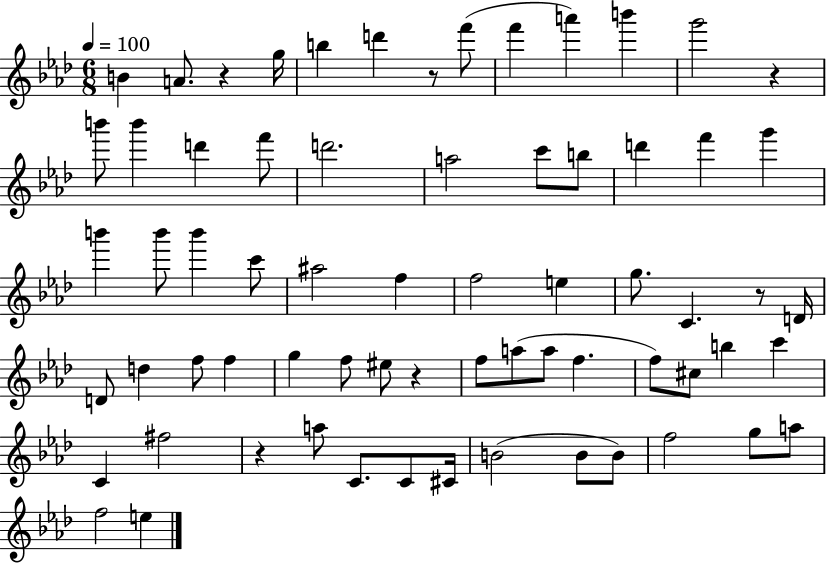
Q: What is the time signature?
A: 6/8